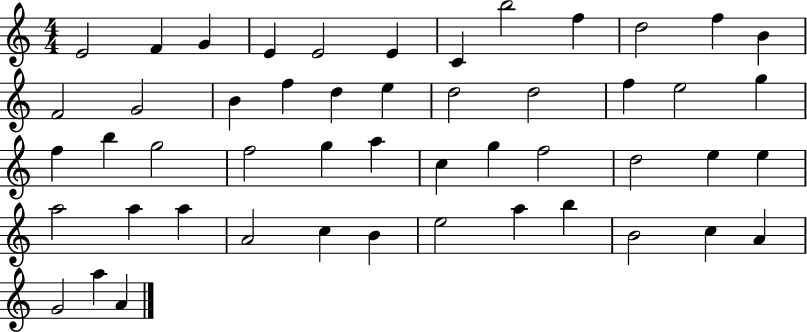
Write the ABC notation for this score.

X:1
T:
M:4/4
L:1/8
K:C
E4 F2 G2 | E2 E4 E2 | C2 b4 f2 | d4 f2 B2 |
F4 G4 | B2 f2 d2 e2 | d4 d4 | f2 e4 g2 |
f2 b2 g4 | f4 g2 a2 | c2 g2 f4 | d4 e2 e2 |
a4 a2 a2 | A4 c2 B2 | e4 a2 b2 | B4 c2 A2 |
G4 a2 A2 |]